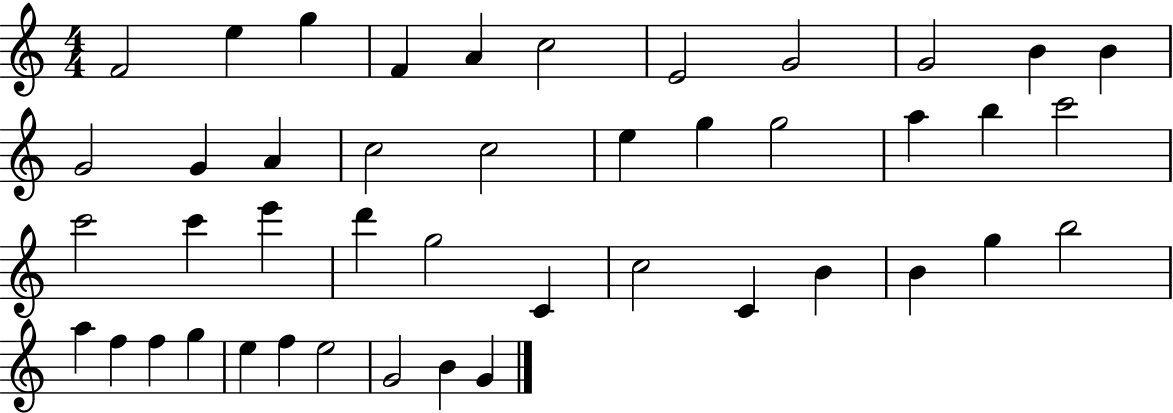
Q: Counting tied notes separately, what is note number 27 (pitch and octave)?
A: G5